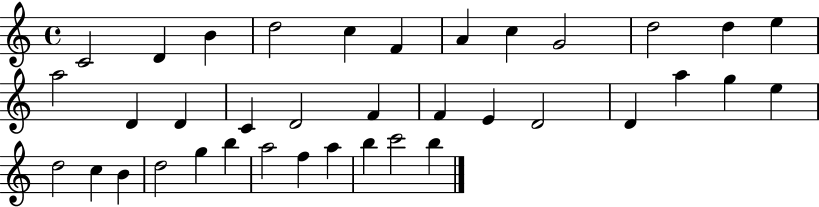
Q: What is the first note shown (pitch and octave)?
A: C4